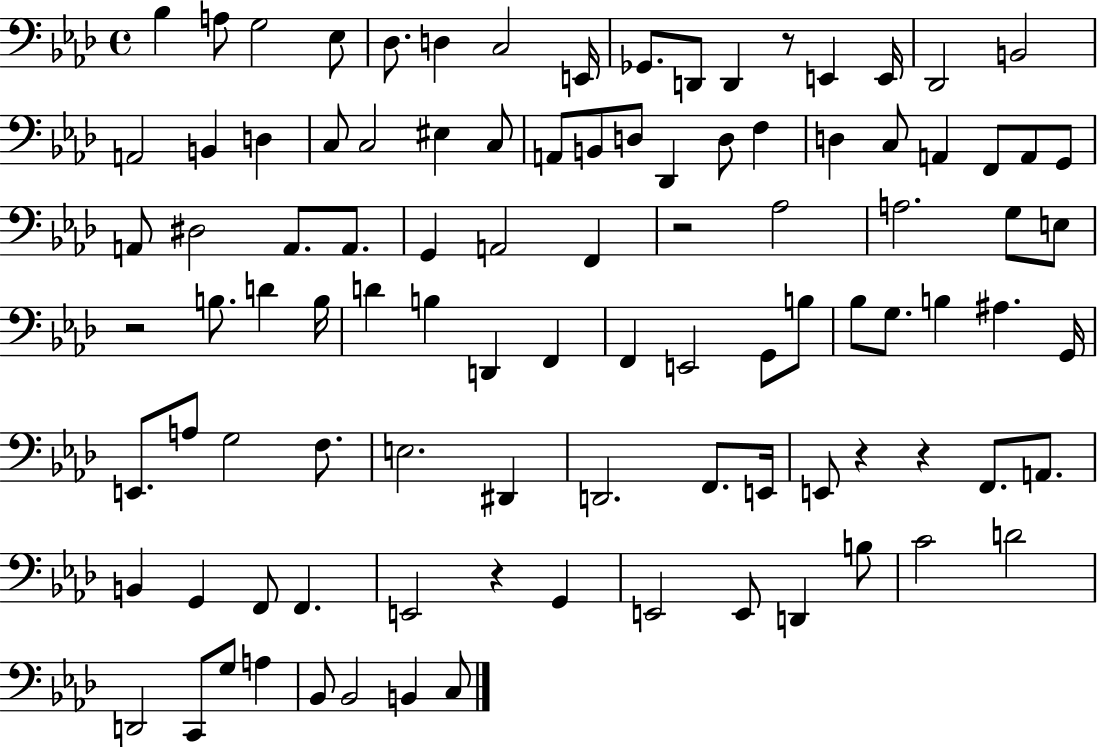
Bb3/q A3/e G3/h Eb3/e Db3/e. D3/q C3/h E2/s Gb2/e. D2/e D2/q R/e E2/q E2/s Db2/h B2/h A2/h B2/q D3/q C3/e C3/h E#3/q C3/e A2/e B2/e D3/e Db2/q D3/e F3/q D3/q C3/e A2/q F2/e A2/e G2/e A2/e D#3/h A2/e. A2/e. G2/q A2/h F2/q R/h Ab3/h A3/h. G3/e E3/e R/h B3/e. D4/q B3/s D4/q B3/q D2/q F2/q F2/q E2/h G2/e B3/e Bb3/e G3/e. B3/q A#3/q. G2/s E2/e. A3/e G3/h F3/e. E3/h. D#2/q D2/h. F2/e. E2/s E2/e R/q R/q F2/e. A2/e. B2/q G2/q F2/e F2/q. E2/h R/q G2/q E2/h E2/e D2/q B3/e C4/h D4/h D2/h C2/e G3/e A3/q Bb2/e Bb2/h B2/q C3/e